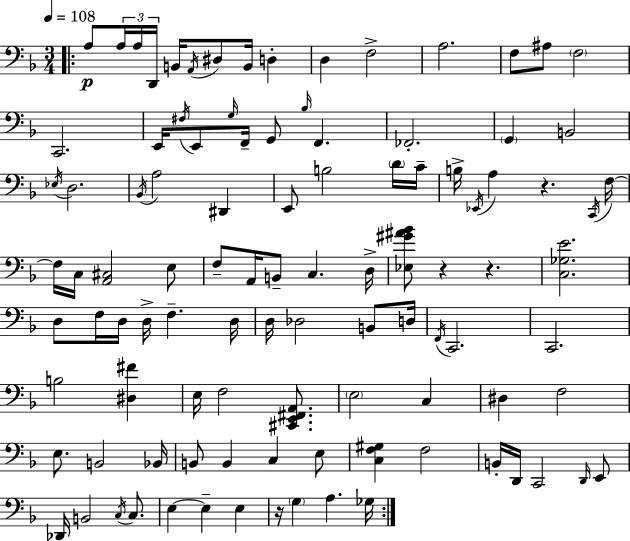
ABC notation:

X:1
T:
M:3/4
L:1/8
Q:1/4=108
K:Dm clef=bass
|: !p!A, (3A,/2 A,/2 D,,/2 =B,,/2 {/A,,/2} ^D, =B,,/2 .=D,2 | D,2 !accent!F,4 | A,6 | F, ^A, F,4 |
C,,6 | E,,/2 {/^F,/2} E,, {G,/2} !tenuto!=F,,/2 G,, {B,/2} =F,,3 | ._F,,6 | G,,2 =B,,4 |
{/_E,/2} D,6 | {/B,,/2} A,4 ^D,,2 | E,, =B,4 D/2 !tenuto!C/2 | !accent!=B,/2 {/_E,,/2} A,2 z3 {/C,,/2} F,/2- |
F,/2 C,/2 [A,,^C,]4 E, | !tenuto!F, A,,/2 !tenuto!=B,, C,3 !accent!D,/2 | [_E,^G^AB] z2 z3 | [C,_G,E]6 |
D, F,/2 D,/2 !accent!D,/2 !tenuto!F,3 D,/2 | D,/2 _D,4 =B,, =D,/2 | {/F,,/2} C,,6 | C,,6 |
=B,4 [^D,^F]2 | E,/2 F,4 [^C,,E,,^F,,A,,]3/2 | E,4 C,2 | ^D,2 F,4 |
E,3/2 =B,,4 _B,,/2 | =B,, =B,,2 C,2 E, | [C,F,^G,]2 F,4 | .=B,,/2 D,,/2 C,,4 {D,,/2} E,, |
_D,,/2 =B,,4 {/C,/2} C,3/2 | E,2- !tenuto!E,2 E,2 | z/2 G,2 A,3 _G,/2 :|